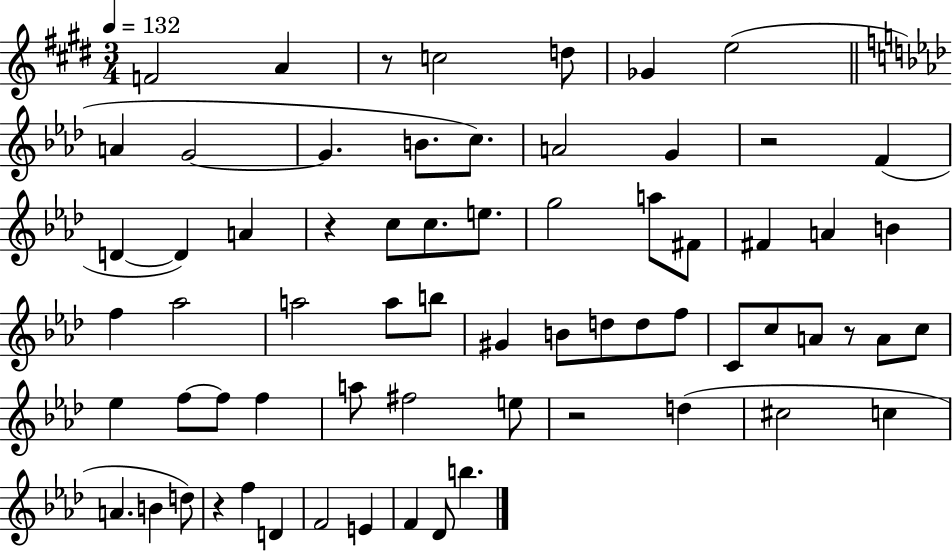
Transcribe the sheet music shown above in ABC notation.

X:1
T:
M:3/4
L:1/8
Q:1/4=132
K:E
=F4 A2 | z =c4 =d | _G2 (e4 ||
K:Fm
=A2 G4- | G3 =B3/2 c3/2) | =A4 G2 | z4 (F2 |
=D2- =D2) =A2 | z2 c c3/2 =e3/2 | g4 =a ^F | ^F2 =A2 =B2 |
f2 a4 | =a4 =a =b | ^G2 =B =d =d f | C c =A z =A c |
e2 f- f f2 | =a ^f4 =e | z4 (=d2 | ^c4 =c2 |
=A3 =B2 =d) | z2 f2 =D2 | F4 =E2 | F2 D =b3 |]